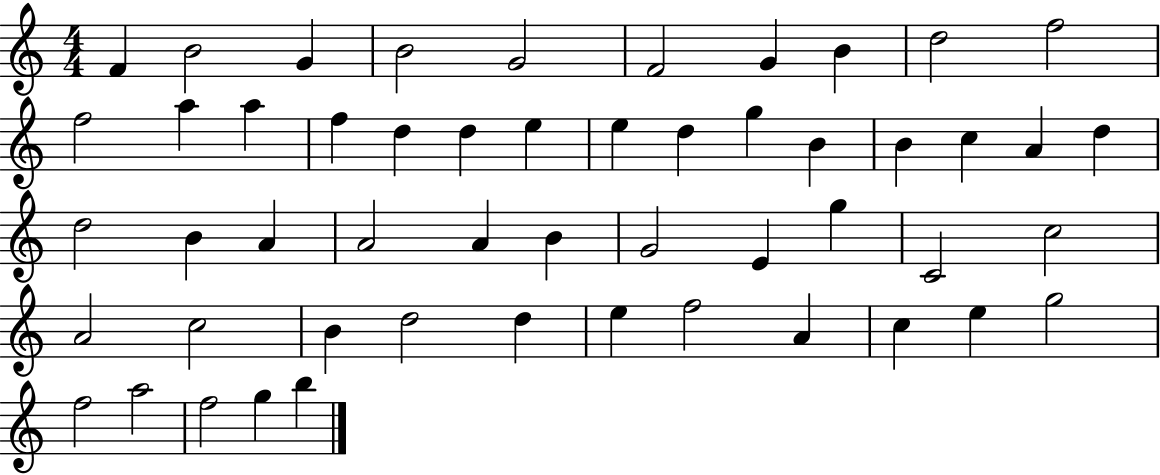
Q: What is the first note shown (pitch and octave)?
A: F4